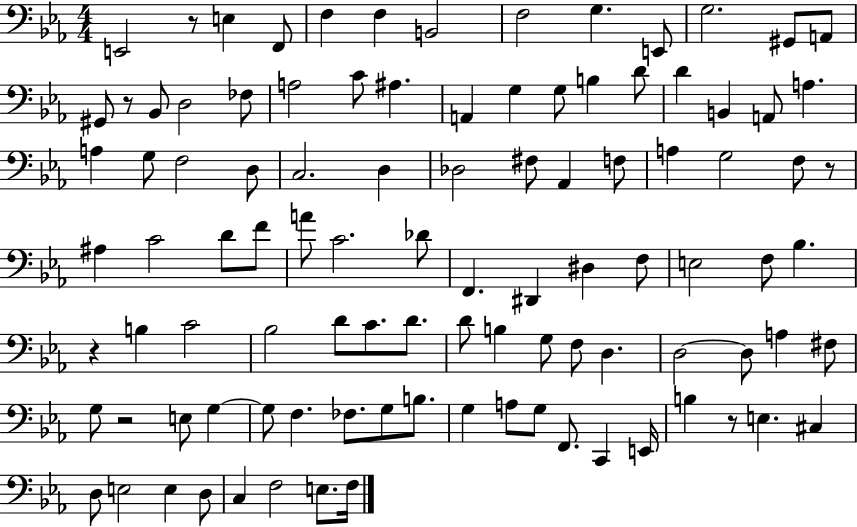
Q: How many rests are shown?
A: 6